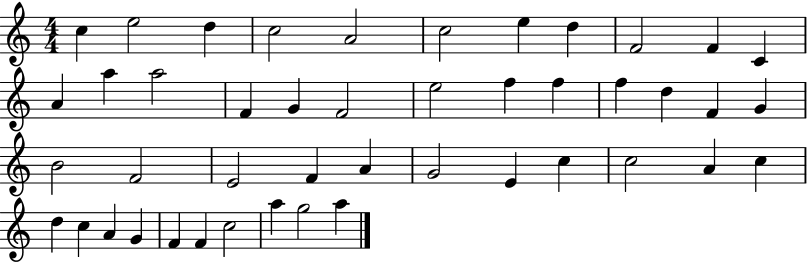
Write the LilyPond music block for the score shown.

{
  \clef treble
  \numericTimeSignature
  \time 4/4
  \key c \major
  c''4 e''2 d''4 | c''2 a'2 | c''2 e''4 d''4 | f'2 f'4 c'4 | \break a'4 a''4 a''2 | f'4 g'4 f'2 | e''2 f''4 f''4 | f''4 d''4 f'4 g'4 | \break b'2 f'2 | e'2 f'4 a'4 | g'2 e'4 c''4 | c''2 a'4 c''4 | \break d''4 c''4 a'4 g'4 | f'4 f'4 c''2 | a''4 g''2 a''4 | \bar "|."
}